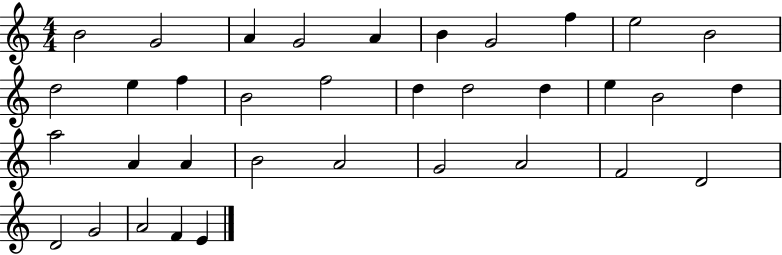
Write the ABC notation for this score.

X:1
T:
M:4/4
L:1/8
K:C
B4 G4 | A2 G4 A2 | B2 G4 f2 | e4 B4 |
d4 e2 f2 | B4 f4 | d2 d4 d2 | e2 B4 d2 |
a4 A2 A2 | B4 A4 | G4 A4 | F4 D4 |
D4 G4 | A4 F2 E2 |]